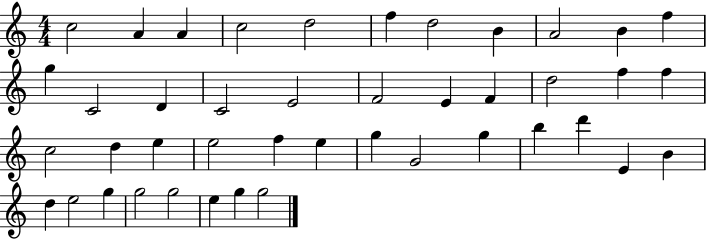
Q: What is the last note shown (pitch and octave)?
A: G5